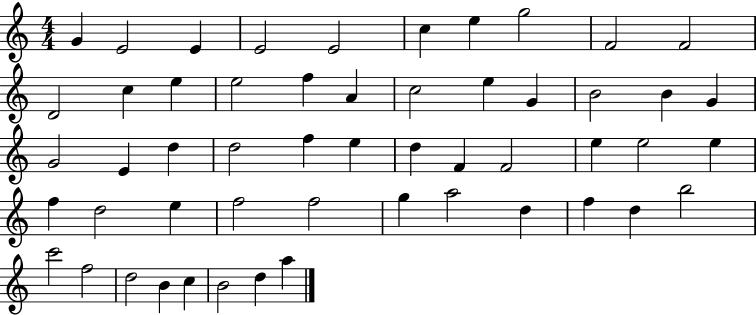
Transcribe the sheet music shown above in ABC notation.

X:1
T:
M:4/4
L:1/8
K:C
G2 E4 E2 | E4 E4 | c2 e2 g4 | F4 F4 |
D4 c2 e2 | e4 f2 A2 | c4 e2 G2 | B4 B2 G2 |
G4 E2 d2 | d4 f2 e2 | d2 F2 F4 | e2 e4 e2 |
f2 d4 e2 | f4 f4 | g2 a4 d2 | f2 d2 b4 |
c'4 f4 | d4 B2 c2 | B4 d2 a2 |]